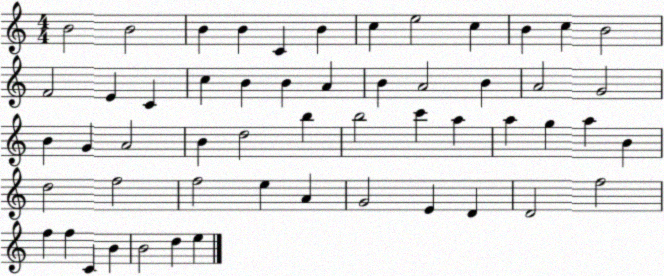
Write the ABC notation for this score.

X:1
T:
M:4/4
L:1/8
K:C
B4 B4 | B2 B2 C2 B2 | c2 e4 c2 | B2 c2 B4 |
F4 E2 C2 | c2 B2 B2 A2 | B2 A4 B2 | A4 G4 |
B2 G2 A4 | B2 d4 b2 | b4 c'2 a2 | a2 g2 a2 B2 |
d4 f4 | f4 e2 A2 | G4 E2 D2 | D4 f4 |
f2 f2 C2 B2 | B4 d2 e2 |]